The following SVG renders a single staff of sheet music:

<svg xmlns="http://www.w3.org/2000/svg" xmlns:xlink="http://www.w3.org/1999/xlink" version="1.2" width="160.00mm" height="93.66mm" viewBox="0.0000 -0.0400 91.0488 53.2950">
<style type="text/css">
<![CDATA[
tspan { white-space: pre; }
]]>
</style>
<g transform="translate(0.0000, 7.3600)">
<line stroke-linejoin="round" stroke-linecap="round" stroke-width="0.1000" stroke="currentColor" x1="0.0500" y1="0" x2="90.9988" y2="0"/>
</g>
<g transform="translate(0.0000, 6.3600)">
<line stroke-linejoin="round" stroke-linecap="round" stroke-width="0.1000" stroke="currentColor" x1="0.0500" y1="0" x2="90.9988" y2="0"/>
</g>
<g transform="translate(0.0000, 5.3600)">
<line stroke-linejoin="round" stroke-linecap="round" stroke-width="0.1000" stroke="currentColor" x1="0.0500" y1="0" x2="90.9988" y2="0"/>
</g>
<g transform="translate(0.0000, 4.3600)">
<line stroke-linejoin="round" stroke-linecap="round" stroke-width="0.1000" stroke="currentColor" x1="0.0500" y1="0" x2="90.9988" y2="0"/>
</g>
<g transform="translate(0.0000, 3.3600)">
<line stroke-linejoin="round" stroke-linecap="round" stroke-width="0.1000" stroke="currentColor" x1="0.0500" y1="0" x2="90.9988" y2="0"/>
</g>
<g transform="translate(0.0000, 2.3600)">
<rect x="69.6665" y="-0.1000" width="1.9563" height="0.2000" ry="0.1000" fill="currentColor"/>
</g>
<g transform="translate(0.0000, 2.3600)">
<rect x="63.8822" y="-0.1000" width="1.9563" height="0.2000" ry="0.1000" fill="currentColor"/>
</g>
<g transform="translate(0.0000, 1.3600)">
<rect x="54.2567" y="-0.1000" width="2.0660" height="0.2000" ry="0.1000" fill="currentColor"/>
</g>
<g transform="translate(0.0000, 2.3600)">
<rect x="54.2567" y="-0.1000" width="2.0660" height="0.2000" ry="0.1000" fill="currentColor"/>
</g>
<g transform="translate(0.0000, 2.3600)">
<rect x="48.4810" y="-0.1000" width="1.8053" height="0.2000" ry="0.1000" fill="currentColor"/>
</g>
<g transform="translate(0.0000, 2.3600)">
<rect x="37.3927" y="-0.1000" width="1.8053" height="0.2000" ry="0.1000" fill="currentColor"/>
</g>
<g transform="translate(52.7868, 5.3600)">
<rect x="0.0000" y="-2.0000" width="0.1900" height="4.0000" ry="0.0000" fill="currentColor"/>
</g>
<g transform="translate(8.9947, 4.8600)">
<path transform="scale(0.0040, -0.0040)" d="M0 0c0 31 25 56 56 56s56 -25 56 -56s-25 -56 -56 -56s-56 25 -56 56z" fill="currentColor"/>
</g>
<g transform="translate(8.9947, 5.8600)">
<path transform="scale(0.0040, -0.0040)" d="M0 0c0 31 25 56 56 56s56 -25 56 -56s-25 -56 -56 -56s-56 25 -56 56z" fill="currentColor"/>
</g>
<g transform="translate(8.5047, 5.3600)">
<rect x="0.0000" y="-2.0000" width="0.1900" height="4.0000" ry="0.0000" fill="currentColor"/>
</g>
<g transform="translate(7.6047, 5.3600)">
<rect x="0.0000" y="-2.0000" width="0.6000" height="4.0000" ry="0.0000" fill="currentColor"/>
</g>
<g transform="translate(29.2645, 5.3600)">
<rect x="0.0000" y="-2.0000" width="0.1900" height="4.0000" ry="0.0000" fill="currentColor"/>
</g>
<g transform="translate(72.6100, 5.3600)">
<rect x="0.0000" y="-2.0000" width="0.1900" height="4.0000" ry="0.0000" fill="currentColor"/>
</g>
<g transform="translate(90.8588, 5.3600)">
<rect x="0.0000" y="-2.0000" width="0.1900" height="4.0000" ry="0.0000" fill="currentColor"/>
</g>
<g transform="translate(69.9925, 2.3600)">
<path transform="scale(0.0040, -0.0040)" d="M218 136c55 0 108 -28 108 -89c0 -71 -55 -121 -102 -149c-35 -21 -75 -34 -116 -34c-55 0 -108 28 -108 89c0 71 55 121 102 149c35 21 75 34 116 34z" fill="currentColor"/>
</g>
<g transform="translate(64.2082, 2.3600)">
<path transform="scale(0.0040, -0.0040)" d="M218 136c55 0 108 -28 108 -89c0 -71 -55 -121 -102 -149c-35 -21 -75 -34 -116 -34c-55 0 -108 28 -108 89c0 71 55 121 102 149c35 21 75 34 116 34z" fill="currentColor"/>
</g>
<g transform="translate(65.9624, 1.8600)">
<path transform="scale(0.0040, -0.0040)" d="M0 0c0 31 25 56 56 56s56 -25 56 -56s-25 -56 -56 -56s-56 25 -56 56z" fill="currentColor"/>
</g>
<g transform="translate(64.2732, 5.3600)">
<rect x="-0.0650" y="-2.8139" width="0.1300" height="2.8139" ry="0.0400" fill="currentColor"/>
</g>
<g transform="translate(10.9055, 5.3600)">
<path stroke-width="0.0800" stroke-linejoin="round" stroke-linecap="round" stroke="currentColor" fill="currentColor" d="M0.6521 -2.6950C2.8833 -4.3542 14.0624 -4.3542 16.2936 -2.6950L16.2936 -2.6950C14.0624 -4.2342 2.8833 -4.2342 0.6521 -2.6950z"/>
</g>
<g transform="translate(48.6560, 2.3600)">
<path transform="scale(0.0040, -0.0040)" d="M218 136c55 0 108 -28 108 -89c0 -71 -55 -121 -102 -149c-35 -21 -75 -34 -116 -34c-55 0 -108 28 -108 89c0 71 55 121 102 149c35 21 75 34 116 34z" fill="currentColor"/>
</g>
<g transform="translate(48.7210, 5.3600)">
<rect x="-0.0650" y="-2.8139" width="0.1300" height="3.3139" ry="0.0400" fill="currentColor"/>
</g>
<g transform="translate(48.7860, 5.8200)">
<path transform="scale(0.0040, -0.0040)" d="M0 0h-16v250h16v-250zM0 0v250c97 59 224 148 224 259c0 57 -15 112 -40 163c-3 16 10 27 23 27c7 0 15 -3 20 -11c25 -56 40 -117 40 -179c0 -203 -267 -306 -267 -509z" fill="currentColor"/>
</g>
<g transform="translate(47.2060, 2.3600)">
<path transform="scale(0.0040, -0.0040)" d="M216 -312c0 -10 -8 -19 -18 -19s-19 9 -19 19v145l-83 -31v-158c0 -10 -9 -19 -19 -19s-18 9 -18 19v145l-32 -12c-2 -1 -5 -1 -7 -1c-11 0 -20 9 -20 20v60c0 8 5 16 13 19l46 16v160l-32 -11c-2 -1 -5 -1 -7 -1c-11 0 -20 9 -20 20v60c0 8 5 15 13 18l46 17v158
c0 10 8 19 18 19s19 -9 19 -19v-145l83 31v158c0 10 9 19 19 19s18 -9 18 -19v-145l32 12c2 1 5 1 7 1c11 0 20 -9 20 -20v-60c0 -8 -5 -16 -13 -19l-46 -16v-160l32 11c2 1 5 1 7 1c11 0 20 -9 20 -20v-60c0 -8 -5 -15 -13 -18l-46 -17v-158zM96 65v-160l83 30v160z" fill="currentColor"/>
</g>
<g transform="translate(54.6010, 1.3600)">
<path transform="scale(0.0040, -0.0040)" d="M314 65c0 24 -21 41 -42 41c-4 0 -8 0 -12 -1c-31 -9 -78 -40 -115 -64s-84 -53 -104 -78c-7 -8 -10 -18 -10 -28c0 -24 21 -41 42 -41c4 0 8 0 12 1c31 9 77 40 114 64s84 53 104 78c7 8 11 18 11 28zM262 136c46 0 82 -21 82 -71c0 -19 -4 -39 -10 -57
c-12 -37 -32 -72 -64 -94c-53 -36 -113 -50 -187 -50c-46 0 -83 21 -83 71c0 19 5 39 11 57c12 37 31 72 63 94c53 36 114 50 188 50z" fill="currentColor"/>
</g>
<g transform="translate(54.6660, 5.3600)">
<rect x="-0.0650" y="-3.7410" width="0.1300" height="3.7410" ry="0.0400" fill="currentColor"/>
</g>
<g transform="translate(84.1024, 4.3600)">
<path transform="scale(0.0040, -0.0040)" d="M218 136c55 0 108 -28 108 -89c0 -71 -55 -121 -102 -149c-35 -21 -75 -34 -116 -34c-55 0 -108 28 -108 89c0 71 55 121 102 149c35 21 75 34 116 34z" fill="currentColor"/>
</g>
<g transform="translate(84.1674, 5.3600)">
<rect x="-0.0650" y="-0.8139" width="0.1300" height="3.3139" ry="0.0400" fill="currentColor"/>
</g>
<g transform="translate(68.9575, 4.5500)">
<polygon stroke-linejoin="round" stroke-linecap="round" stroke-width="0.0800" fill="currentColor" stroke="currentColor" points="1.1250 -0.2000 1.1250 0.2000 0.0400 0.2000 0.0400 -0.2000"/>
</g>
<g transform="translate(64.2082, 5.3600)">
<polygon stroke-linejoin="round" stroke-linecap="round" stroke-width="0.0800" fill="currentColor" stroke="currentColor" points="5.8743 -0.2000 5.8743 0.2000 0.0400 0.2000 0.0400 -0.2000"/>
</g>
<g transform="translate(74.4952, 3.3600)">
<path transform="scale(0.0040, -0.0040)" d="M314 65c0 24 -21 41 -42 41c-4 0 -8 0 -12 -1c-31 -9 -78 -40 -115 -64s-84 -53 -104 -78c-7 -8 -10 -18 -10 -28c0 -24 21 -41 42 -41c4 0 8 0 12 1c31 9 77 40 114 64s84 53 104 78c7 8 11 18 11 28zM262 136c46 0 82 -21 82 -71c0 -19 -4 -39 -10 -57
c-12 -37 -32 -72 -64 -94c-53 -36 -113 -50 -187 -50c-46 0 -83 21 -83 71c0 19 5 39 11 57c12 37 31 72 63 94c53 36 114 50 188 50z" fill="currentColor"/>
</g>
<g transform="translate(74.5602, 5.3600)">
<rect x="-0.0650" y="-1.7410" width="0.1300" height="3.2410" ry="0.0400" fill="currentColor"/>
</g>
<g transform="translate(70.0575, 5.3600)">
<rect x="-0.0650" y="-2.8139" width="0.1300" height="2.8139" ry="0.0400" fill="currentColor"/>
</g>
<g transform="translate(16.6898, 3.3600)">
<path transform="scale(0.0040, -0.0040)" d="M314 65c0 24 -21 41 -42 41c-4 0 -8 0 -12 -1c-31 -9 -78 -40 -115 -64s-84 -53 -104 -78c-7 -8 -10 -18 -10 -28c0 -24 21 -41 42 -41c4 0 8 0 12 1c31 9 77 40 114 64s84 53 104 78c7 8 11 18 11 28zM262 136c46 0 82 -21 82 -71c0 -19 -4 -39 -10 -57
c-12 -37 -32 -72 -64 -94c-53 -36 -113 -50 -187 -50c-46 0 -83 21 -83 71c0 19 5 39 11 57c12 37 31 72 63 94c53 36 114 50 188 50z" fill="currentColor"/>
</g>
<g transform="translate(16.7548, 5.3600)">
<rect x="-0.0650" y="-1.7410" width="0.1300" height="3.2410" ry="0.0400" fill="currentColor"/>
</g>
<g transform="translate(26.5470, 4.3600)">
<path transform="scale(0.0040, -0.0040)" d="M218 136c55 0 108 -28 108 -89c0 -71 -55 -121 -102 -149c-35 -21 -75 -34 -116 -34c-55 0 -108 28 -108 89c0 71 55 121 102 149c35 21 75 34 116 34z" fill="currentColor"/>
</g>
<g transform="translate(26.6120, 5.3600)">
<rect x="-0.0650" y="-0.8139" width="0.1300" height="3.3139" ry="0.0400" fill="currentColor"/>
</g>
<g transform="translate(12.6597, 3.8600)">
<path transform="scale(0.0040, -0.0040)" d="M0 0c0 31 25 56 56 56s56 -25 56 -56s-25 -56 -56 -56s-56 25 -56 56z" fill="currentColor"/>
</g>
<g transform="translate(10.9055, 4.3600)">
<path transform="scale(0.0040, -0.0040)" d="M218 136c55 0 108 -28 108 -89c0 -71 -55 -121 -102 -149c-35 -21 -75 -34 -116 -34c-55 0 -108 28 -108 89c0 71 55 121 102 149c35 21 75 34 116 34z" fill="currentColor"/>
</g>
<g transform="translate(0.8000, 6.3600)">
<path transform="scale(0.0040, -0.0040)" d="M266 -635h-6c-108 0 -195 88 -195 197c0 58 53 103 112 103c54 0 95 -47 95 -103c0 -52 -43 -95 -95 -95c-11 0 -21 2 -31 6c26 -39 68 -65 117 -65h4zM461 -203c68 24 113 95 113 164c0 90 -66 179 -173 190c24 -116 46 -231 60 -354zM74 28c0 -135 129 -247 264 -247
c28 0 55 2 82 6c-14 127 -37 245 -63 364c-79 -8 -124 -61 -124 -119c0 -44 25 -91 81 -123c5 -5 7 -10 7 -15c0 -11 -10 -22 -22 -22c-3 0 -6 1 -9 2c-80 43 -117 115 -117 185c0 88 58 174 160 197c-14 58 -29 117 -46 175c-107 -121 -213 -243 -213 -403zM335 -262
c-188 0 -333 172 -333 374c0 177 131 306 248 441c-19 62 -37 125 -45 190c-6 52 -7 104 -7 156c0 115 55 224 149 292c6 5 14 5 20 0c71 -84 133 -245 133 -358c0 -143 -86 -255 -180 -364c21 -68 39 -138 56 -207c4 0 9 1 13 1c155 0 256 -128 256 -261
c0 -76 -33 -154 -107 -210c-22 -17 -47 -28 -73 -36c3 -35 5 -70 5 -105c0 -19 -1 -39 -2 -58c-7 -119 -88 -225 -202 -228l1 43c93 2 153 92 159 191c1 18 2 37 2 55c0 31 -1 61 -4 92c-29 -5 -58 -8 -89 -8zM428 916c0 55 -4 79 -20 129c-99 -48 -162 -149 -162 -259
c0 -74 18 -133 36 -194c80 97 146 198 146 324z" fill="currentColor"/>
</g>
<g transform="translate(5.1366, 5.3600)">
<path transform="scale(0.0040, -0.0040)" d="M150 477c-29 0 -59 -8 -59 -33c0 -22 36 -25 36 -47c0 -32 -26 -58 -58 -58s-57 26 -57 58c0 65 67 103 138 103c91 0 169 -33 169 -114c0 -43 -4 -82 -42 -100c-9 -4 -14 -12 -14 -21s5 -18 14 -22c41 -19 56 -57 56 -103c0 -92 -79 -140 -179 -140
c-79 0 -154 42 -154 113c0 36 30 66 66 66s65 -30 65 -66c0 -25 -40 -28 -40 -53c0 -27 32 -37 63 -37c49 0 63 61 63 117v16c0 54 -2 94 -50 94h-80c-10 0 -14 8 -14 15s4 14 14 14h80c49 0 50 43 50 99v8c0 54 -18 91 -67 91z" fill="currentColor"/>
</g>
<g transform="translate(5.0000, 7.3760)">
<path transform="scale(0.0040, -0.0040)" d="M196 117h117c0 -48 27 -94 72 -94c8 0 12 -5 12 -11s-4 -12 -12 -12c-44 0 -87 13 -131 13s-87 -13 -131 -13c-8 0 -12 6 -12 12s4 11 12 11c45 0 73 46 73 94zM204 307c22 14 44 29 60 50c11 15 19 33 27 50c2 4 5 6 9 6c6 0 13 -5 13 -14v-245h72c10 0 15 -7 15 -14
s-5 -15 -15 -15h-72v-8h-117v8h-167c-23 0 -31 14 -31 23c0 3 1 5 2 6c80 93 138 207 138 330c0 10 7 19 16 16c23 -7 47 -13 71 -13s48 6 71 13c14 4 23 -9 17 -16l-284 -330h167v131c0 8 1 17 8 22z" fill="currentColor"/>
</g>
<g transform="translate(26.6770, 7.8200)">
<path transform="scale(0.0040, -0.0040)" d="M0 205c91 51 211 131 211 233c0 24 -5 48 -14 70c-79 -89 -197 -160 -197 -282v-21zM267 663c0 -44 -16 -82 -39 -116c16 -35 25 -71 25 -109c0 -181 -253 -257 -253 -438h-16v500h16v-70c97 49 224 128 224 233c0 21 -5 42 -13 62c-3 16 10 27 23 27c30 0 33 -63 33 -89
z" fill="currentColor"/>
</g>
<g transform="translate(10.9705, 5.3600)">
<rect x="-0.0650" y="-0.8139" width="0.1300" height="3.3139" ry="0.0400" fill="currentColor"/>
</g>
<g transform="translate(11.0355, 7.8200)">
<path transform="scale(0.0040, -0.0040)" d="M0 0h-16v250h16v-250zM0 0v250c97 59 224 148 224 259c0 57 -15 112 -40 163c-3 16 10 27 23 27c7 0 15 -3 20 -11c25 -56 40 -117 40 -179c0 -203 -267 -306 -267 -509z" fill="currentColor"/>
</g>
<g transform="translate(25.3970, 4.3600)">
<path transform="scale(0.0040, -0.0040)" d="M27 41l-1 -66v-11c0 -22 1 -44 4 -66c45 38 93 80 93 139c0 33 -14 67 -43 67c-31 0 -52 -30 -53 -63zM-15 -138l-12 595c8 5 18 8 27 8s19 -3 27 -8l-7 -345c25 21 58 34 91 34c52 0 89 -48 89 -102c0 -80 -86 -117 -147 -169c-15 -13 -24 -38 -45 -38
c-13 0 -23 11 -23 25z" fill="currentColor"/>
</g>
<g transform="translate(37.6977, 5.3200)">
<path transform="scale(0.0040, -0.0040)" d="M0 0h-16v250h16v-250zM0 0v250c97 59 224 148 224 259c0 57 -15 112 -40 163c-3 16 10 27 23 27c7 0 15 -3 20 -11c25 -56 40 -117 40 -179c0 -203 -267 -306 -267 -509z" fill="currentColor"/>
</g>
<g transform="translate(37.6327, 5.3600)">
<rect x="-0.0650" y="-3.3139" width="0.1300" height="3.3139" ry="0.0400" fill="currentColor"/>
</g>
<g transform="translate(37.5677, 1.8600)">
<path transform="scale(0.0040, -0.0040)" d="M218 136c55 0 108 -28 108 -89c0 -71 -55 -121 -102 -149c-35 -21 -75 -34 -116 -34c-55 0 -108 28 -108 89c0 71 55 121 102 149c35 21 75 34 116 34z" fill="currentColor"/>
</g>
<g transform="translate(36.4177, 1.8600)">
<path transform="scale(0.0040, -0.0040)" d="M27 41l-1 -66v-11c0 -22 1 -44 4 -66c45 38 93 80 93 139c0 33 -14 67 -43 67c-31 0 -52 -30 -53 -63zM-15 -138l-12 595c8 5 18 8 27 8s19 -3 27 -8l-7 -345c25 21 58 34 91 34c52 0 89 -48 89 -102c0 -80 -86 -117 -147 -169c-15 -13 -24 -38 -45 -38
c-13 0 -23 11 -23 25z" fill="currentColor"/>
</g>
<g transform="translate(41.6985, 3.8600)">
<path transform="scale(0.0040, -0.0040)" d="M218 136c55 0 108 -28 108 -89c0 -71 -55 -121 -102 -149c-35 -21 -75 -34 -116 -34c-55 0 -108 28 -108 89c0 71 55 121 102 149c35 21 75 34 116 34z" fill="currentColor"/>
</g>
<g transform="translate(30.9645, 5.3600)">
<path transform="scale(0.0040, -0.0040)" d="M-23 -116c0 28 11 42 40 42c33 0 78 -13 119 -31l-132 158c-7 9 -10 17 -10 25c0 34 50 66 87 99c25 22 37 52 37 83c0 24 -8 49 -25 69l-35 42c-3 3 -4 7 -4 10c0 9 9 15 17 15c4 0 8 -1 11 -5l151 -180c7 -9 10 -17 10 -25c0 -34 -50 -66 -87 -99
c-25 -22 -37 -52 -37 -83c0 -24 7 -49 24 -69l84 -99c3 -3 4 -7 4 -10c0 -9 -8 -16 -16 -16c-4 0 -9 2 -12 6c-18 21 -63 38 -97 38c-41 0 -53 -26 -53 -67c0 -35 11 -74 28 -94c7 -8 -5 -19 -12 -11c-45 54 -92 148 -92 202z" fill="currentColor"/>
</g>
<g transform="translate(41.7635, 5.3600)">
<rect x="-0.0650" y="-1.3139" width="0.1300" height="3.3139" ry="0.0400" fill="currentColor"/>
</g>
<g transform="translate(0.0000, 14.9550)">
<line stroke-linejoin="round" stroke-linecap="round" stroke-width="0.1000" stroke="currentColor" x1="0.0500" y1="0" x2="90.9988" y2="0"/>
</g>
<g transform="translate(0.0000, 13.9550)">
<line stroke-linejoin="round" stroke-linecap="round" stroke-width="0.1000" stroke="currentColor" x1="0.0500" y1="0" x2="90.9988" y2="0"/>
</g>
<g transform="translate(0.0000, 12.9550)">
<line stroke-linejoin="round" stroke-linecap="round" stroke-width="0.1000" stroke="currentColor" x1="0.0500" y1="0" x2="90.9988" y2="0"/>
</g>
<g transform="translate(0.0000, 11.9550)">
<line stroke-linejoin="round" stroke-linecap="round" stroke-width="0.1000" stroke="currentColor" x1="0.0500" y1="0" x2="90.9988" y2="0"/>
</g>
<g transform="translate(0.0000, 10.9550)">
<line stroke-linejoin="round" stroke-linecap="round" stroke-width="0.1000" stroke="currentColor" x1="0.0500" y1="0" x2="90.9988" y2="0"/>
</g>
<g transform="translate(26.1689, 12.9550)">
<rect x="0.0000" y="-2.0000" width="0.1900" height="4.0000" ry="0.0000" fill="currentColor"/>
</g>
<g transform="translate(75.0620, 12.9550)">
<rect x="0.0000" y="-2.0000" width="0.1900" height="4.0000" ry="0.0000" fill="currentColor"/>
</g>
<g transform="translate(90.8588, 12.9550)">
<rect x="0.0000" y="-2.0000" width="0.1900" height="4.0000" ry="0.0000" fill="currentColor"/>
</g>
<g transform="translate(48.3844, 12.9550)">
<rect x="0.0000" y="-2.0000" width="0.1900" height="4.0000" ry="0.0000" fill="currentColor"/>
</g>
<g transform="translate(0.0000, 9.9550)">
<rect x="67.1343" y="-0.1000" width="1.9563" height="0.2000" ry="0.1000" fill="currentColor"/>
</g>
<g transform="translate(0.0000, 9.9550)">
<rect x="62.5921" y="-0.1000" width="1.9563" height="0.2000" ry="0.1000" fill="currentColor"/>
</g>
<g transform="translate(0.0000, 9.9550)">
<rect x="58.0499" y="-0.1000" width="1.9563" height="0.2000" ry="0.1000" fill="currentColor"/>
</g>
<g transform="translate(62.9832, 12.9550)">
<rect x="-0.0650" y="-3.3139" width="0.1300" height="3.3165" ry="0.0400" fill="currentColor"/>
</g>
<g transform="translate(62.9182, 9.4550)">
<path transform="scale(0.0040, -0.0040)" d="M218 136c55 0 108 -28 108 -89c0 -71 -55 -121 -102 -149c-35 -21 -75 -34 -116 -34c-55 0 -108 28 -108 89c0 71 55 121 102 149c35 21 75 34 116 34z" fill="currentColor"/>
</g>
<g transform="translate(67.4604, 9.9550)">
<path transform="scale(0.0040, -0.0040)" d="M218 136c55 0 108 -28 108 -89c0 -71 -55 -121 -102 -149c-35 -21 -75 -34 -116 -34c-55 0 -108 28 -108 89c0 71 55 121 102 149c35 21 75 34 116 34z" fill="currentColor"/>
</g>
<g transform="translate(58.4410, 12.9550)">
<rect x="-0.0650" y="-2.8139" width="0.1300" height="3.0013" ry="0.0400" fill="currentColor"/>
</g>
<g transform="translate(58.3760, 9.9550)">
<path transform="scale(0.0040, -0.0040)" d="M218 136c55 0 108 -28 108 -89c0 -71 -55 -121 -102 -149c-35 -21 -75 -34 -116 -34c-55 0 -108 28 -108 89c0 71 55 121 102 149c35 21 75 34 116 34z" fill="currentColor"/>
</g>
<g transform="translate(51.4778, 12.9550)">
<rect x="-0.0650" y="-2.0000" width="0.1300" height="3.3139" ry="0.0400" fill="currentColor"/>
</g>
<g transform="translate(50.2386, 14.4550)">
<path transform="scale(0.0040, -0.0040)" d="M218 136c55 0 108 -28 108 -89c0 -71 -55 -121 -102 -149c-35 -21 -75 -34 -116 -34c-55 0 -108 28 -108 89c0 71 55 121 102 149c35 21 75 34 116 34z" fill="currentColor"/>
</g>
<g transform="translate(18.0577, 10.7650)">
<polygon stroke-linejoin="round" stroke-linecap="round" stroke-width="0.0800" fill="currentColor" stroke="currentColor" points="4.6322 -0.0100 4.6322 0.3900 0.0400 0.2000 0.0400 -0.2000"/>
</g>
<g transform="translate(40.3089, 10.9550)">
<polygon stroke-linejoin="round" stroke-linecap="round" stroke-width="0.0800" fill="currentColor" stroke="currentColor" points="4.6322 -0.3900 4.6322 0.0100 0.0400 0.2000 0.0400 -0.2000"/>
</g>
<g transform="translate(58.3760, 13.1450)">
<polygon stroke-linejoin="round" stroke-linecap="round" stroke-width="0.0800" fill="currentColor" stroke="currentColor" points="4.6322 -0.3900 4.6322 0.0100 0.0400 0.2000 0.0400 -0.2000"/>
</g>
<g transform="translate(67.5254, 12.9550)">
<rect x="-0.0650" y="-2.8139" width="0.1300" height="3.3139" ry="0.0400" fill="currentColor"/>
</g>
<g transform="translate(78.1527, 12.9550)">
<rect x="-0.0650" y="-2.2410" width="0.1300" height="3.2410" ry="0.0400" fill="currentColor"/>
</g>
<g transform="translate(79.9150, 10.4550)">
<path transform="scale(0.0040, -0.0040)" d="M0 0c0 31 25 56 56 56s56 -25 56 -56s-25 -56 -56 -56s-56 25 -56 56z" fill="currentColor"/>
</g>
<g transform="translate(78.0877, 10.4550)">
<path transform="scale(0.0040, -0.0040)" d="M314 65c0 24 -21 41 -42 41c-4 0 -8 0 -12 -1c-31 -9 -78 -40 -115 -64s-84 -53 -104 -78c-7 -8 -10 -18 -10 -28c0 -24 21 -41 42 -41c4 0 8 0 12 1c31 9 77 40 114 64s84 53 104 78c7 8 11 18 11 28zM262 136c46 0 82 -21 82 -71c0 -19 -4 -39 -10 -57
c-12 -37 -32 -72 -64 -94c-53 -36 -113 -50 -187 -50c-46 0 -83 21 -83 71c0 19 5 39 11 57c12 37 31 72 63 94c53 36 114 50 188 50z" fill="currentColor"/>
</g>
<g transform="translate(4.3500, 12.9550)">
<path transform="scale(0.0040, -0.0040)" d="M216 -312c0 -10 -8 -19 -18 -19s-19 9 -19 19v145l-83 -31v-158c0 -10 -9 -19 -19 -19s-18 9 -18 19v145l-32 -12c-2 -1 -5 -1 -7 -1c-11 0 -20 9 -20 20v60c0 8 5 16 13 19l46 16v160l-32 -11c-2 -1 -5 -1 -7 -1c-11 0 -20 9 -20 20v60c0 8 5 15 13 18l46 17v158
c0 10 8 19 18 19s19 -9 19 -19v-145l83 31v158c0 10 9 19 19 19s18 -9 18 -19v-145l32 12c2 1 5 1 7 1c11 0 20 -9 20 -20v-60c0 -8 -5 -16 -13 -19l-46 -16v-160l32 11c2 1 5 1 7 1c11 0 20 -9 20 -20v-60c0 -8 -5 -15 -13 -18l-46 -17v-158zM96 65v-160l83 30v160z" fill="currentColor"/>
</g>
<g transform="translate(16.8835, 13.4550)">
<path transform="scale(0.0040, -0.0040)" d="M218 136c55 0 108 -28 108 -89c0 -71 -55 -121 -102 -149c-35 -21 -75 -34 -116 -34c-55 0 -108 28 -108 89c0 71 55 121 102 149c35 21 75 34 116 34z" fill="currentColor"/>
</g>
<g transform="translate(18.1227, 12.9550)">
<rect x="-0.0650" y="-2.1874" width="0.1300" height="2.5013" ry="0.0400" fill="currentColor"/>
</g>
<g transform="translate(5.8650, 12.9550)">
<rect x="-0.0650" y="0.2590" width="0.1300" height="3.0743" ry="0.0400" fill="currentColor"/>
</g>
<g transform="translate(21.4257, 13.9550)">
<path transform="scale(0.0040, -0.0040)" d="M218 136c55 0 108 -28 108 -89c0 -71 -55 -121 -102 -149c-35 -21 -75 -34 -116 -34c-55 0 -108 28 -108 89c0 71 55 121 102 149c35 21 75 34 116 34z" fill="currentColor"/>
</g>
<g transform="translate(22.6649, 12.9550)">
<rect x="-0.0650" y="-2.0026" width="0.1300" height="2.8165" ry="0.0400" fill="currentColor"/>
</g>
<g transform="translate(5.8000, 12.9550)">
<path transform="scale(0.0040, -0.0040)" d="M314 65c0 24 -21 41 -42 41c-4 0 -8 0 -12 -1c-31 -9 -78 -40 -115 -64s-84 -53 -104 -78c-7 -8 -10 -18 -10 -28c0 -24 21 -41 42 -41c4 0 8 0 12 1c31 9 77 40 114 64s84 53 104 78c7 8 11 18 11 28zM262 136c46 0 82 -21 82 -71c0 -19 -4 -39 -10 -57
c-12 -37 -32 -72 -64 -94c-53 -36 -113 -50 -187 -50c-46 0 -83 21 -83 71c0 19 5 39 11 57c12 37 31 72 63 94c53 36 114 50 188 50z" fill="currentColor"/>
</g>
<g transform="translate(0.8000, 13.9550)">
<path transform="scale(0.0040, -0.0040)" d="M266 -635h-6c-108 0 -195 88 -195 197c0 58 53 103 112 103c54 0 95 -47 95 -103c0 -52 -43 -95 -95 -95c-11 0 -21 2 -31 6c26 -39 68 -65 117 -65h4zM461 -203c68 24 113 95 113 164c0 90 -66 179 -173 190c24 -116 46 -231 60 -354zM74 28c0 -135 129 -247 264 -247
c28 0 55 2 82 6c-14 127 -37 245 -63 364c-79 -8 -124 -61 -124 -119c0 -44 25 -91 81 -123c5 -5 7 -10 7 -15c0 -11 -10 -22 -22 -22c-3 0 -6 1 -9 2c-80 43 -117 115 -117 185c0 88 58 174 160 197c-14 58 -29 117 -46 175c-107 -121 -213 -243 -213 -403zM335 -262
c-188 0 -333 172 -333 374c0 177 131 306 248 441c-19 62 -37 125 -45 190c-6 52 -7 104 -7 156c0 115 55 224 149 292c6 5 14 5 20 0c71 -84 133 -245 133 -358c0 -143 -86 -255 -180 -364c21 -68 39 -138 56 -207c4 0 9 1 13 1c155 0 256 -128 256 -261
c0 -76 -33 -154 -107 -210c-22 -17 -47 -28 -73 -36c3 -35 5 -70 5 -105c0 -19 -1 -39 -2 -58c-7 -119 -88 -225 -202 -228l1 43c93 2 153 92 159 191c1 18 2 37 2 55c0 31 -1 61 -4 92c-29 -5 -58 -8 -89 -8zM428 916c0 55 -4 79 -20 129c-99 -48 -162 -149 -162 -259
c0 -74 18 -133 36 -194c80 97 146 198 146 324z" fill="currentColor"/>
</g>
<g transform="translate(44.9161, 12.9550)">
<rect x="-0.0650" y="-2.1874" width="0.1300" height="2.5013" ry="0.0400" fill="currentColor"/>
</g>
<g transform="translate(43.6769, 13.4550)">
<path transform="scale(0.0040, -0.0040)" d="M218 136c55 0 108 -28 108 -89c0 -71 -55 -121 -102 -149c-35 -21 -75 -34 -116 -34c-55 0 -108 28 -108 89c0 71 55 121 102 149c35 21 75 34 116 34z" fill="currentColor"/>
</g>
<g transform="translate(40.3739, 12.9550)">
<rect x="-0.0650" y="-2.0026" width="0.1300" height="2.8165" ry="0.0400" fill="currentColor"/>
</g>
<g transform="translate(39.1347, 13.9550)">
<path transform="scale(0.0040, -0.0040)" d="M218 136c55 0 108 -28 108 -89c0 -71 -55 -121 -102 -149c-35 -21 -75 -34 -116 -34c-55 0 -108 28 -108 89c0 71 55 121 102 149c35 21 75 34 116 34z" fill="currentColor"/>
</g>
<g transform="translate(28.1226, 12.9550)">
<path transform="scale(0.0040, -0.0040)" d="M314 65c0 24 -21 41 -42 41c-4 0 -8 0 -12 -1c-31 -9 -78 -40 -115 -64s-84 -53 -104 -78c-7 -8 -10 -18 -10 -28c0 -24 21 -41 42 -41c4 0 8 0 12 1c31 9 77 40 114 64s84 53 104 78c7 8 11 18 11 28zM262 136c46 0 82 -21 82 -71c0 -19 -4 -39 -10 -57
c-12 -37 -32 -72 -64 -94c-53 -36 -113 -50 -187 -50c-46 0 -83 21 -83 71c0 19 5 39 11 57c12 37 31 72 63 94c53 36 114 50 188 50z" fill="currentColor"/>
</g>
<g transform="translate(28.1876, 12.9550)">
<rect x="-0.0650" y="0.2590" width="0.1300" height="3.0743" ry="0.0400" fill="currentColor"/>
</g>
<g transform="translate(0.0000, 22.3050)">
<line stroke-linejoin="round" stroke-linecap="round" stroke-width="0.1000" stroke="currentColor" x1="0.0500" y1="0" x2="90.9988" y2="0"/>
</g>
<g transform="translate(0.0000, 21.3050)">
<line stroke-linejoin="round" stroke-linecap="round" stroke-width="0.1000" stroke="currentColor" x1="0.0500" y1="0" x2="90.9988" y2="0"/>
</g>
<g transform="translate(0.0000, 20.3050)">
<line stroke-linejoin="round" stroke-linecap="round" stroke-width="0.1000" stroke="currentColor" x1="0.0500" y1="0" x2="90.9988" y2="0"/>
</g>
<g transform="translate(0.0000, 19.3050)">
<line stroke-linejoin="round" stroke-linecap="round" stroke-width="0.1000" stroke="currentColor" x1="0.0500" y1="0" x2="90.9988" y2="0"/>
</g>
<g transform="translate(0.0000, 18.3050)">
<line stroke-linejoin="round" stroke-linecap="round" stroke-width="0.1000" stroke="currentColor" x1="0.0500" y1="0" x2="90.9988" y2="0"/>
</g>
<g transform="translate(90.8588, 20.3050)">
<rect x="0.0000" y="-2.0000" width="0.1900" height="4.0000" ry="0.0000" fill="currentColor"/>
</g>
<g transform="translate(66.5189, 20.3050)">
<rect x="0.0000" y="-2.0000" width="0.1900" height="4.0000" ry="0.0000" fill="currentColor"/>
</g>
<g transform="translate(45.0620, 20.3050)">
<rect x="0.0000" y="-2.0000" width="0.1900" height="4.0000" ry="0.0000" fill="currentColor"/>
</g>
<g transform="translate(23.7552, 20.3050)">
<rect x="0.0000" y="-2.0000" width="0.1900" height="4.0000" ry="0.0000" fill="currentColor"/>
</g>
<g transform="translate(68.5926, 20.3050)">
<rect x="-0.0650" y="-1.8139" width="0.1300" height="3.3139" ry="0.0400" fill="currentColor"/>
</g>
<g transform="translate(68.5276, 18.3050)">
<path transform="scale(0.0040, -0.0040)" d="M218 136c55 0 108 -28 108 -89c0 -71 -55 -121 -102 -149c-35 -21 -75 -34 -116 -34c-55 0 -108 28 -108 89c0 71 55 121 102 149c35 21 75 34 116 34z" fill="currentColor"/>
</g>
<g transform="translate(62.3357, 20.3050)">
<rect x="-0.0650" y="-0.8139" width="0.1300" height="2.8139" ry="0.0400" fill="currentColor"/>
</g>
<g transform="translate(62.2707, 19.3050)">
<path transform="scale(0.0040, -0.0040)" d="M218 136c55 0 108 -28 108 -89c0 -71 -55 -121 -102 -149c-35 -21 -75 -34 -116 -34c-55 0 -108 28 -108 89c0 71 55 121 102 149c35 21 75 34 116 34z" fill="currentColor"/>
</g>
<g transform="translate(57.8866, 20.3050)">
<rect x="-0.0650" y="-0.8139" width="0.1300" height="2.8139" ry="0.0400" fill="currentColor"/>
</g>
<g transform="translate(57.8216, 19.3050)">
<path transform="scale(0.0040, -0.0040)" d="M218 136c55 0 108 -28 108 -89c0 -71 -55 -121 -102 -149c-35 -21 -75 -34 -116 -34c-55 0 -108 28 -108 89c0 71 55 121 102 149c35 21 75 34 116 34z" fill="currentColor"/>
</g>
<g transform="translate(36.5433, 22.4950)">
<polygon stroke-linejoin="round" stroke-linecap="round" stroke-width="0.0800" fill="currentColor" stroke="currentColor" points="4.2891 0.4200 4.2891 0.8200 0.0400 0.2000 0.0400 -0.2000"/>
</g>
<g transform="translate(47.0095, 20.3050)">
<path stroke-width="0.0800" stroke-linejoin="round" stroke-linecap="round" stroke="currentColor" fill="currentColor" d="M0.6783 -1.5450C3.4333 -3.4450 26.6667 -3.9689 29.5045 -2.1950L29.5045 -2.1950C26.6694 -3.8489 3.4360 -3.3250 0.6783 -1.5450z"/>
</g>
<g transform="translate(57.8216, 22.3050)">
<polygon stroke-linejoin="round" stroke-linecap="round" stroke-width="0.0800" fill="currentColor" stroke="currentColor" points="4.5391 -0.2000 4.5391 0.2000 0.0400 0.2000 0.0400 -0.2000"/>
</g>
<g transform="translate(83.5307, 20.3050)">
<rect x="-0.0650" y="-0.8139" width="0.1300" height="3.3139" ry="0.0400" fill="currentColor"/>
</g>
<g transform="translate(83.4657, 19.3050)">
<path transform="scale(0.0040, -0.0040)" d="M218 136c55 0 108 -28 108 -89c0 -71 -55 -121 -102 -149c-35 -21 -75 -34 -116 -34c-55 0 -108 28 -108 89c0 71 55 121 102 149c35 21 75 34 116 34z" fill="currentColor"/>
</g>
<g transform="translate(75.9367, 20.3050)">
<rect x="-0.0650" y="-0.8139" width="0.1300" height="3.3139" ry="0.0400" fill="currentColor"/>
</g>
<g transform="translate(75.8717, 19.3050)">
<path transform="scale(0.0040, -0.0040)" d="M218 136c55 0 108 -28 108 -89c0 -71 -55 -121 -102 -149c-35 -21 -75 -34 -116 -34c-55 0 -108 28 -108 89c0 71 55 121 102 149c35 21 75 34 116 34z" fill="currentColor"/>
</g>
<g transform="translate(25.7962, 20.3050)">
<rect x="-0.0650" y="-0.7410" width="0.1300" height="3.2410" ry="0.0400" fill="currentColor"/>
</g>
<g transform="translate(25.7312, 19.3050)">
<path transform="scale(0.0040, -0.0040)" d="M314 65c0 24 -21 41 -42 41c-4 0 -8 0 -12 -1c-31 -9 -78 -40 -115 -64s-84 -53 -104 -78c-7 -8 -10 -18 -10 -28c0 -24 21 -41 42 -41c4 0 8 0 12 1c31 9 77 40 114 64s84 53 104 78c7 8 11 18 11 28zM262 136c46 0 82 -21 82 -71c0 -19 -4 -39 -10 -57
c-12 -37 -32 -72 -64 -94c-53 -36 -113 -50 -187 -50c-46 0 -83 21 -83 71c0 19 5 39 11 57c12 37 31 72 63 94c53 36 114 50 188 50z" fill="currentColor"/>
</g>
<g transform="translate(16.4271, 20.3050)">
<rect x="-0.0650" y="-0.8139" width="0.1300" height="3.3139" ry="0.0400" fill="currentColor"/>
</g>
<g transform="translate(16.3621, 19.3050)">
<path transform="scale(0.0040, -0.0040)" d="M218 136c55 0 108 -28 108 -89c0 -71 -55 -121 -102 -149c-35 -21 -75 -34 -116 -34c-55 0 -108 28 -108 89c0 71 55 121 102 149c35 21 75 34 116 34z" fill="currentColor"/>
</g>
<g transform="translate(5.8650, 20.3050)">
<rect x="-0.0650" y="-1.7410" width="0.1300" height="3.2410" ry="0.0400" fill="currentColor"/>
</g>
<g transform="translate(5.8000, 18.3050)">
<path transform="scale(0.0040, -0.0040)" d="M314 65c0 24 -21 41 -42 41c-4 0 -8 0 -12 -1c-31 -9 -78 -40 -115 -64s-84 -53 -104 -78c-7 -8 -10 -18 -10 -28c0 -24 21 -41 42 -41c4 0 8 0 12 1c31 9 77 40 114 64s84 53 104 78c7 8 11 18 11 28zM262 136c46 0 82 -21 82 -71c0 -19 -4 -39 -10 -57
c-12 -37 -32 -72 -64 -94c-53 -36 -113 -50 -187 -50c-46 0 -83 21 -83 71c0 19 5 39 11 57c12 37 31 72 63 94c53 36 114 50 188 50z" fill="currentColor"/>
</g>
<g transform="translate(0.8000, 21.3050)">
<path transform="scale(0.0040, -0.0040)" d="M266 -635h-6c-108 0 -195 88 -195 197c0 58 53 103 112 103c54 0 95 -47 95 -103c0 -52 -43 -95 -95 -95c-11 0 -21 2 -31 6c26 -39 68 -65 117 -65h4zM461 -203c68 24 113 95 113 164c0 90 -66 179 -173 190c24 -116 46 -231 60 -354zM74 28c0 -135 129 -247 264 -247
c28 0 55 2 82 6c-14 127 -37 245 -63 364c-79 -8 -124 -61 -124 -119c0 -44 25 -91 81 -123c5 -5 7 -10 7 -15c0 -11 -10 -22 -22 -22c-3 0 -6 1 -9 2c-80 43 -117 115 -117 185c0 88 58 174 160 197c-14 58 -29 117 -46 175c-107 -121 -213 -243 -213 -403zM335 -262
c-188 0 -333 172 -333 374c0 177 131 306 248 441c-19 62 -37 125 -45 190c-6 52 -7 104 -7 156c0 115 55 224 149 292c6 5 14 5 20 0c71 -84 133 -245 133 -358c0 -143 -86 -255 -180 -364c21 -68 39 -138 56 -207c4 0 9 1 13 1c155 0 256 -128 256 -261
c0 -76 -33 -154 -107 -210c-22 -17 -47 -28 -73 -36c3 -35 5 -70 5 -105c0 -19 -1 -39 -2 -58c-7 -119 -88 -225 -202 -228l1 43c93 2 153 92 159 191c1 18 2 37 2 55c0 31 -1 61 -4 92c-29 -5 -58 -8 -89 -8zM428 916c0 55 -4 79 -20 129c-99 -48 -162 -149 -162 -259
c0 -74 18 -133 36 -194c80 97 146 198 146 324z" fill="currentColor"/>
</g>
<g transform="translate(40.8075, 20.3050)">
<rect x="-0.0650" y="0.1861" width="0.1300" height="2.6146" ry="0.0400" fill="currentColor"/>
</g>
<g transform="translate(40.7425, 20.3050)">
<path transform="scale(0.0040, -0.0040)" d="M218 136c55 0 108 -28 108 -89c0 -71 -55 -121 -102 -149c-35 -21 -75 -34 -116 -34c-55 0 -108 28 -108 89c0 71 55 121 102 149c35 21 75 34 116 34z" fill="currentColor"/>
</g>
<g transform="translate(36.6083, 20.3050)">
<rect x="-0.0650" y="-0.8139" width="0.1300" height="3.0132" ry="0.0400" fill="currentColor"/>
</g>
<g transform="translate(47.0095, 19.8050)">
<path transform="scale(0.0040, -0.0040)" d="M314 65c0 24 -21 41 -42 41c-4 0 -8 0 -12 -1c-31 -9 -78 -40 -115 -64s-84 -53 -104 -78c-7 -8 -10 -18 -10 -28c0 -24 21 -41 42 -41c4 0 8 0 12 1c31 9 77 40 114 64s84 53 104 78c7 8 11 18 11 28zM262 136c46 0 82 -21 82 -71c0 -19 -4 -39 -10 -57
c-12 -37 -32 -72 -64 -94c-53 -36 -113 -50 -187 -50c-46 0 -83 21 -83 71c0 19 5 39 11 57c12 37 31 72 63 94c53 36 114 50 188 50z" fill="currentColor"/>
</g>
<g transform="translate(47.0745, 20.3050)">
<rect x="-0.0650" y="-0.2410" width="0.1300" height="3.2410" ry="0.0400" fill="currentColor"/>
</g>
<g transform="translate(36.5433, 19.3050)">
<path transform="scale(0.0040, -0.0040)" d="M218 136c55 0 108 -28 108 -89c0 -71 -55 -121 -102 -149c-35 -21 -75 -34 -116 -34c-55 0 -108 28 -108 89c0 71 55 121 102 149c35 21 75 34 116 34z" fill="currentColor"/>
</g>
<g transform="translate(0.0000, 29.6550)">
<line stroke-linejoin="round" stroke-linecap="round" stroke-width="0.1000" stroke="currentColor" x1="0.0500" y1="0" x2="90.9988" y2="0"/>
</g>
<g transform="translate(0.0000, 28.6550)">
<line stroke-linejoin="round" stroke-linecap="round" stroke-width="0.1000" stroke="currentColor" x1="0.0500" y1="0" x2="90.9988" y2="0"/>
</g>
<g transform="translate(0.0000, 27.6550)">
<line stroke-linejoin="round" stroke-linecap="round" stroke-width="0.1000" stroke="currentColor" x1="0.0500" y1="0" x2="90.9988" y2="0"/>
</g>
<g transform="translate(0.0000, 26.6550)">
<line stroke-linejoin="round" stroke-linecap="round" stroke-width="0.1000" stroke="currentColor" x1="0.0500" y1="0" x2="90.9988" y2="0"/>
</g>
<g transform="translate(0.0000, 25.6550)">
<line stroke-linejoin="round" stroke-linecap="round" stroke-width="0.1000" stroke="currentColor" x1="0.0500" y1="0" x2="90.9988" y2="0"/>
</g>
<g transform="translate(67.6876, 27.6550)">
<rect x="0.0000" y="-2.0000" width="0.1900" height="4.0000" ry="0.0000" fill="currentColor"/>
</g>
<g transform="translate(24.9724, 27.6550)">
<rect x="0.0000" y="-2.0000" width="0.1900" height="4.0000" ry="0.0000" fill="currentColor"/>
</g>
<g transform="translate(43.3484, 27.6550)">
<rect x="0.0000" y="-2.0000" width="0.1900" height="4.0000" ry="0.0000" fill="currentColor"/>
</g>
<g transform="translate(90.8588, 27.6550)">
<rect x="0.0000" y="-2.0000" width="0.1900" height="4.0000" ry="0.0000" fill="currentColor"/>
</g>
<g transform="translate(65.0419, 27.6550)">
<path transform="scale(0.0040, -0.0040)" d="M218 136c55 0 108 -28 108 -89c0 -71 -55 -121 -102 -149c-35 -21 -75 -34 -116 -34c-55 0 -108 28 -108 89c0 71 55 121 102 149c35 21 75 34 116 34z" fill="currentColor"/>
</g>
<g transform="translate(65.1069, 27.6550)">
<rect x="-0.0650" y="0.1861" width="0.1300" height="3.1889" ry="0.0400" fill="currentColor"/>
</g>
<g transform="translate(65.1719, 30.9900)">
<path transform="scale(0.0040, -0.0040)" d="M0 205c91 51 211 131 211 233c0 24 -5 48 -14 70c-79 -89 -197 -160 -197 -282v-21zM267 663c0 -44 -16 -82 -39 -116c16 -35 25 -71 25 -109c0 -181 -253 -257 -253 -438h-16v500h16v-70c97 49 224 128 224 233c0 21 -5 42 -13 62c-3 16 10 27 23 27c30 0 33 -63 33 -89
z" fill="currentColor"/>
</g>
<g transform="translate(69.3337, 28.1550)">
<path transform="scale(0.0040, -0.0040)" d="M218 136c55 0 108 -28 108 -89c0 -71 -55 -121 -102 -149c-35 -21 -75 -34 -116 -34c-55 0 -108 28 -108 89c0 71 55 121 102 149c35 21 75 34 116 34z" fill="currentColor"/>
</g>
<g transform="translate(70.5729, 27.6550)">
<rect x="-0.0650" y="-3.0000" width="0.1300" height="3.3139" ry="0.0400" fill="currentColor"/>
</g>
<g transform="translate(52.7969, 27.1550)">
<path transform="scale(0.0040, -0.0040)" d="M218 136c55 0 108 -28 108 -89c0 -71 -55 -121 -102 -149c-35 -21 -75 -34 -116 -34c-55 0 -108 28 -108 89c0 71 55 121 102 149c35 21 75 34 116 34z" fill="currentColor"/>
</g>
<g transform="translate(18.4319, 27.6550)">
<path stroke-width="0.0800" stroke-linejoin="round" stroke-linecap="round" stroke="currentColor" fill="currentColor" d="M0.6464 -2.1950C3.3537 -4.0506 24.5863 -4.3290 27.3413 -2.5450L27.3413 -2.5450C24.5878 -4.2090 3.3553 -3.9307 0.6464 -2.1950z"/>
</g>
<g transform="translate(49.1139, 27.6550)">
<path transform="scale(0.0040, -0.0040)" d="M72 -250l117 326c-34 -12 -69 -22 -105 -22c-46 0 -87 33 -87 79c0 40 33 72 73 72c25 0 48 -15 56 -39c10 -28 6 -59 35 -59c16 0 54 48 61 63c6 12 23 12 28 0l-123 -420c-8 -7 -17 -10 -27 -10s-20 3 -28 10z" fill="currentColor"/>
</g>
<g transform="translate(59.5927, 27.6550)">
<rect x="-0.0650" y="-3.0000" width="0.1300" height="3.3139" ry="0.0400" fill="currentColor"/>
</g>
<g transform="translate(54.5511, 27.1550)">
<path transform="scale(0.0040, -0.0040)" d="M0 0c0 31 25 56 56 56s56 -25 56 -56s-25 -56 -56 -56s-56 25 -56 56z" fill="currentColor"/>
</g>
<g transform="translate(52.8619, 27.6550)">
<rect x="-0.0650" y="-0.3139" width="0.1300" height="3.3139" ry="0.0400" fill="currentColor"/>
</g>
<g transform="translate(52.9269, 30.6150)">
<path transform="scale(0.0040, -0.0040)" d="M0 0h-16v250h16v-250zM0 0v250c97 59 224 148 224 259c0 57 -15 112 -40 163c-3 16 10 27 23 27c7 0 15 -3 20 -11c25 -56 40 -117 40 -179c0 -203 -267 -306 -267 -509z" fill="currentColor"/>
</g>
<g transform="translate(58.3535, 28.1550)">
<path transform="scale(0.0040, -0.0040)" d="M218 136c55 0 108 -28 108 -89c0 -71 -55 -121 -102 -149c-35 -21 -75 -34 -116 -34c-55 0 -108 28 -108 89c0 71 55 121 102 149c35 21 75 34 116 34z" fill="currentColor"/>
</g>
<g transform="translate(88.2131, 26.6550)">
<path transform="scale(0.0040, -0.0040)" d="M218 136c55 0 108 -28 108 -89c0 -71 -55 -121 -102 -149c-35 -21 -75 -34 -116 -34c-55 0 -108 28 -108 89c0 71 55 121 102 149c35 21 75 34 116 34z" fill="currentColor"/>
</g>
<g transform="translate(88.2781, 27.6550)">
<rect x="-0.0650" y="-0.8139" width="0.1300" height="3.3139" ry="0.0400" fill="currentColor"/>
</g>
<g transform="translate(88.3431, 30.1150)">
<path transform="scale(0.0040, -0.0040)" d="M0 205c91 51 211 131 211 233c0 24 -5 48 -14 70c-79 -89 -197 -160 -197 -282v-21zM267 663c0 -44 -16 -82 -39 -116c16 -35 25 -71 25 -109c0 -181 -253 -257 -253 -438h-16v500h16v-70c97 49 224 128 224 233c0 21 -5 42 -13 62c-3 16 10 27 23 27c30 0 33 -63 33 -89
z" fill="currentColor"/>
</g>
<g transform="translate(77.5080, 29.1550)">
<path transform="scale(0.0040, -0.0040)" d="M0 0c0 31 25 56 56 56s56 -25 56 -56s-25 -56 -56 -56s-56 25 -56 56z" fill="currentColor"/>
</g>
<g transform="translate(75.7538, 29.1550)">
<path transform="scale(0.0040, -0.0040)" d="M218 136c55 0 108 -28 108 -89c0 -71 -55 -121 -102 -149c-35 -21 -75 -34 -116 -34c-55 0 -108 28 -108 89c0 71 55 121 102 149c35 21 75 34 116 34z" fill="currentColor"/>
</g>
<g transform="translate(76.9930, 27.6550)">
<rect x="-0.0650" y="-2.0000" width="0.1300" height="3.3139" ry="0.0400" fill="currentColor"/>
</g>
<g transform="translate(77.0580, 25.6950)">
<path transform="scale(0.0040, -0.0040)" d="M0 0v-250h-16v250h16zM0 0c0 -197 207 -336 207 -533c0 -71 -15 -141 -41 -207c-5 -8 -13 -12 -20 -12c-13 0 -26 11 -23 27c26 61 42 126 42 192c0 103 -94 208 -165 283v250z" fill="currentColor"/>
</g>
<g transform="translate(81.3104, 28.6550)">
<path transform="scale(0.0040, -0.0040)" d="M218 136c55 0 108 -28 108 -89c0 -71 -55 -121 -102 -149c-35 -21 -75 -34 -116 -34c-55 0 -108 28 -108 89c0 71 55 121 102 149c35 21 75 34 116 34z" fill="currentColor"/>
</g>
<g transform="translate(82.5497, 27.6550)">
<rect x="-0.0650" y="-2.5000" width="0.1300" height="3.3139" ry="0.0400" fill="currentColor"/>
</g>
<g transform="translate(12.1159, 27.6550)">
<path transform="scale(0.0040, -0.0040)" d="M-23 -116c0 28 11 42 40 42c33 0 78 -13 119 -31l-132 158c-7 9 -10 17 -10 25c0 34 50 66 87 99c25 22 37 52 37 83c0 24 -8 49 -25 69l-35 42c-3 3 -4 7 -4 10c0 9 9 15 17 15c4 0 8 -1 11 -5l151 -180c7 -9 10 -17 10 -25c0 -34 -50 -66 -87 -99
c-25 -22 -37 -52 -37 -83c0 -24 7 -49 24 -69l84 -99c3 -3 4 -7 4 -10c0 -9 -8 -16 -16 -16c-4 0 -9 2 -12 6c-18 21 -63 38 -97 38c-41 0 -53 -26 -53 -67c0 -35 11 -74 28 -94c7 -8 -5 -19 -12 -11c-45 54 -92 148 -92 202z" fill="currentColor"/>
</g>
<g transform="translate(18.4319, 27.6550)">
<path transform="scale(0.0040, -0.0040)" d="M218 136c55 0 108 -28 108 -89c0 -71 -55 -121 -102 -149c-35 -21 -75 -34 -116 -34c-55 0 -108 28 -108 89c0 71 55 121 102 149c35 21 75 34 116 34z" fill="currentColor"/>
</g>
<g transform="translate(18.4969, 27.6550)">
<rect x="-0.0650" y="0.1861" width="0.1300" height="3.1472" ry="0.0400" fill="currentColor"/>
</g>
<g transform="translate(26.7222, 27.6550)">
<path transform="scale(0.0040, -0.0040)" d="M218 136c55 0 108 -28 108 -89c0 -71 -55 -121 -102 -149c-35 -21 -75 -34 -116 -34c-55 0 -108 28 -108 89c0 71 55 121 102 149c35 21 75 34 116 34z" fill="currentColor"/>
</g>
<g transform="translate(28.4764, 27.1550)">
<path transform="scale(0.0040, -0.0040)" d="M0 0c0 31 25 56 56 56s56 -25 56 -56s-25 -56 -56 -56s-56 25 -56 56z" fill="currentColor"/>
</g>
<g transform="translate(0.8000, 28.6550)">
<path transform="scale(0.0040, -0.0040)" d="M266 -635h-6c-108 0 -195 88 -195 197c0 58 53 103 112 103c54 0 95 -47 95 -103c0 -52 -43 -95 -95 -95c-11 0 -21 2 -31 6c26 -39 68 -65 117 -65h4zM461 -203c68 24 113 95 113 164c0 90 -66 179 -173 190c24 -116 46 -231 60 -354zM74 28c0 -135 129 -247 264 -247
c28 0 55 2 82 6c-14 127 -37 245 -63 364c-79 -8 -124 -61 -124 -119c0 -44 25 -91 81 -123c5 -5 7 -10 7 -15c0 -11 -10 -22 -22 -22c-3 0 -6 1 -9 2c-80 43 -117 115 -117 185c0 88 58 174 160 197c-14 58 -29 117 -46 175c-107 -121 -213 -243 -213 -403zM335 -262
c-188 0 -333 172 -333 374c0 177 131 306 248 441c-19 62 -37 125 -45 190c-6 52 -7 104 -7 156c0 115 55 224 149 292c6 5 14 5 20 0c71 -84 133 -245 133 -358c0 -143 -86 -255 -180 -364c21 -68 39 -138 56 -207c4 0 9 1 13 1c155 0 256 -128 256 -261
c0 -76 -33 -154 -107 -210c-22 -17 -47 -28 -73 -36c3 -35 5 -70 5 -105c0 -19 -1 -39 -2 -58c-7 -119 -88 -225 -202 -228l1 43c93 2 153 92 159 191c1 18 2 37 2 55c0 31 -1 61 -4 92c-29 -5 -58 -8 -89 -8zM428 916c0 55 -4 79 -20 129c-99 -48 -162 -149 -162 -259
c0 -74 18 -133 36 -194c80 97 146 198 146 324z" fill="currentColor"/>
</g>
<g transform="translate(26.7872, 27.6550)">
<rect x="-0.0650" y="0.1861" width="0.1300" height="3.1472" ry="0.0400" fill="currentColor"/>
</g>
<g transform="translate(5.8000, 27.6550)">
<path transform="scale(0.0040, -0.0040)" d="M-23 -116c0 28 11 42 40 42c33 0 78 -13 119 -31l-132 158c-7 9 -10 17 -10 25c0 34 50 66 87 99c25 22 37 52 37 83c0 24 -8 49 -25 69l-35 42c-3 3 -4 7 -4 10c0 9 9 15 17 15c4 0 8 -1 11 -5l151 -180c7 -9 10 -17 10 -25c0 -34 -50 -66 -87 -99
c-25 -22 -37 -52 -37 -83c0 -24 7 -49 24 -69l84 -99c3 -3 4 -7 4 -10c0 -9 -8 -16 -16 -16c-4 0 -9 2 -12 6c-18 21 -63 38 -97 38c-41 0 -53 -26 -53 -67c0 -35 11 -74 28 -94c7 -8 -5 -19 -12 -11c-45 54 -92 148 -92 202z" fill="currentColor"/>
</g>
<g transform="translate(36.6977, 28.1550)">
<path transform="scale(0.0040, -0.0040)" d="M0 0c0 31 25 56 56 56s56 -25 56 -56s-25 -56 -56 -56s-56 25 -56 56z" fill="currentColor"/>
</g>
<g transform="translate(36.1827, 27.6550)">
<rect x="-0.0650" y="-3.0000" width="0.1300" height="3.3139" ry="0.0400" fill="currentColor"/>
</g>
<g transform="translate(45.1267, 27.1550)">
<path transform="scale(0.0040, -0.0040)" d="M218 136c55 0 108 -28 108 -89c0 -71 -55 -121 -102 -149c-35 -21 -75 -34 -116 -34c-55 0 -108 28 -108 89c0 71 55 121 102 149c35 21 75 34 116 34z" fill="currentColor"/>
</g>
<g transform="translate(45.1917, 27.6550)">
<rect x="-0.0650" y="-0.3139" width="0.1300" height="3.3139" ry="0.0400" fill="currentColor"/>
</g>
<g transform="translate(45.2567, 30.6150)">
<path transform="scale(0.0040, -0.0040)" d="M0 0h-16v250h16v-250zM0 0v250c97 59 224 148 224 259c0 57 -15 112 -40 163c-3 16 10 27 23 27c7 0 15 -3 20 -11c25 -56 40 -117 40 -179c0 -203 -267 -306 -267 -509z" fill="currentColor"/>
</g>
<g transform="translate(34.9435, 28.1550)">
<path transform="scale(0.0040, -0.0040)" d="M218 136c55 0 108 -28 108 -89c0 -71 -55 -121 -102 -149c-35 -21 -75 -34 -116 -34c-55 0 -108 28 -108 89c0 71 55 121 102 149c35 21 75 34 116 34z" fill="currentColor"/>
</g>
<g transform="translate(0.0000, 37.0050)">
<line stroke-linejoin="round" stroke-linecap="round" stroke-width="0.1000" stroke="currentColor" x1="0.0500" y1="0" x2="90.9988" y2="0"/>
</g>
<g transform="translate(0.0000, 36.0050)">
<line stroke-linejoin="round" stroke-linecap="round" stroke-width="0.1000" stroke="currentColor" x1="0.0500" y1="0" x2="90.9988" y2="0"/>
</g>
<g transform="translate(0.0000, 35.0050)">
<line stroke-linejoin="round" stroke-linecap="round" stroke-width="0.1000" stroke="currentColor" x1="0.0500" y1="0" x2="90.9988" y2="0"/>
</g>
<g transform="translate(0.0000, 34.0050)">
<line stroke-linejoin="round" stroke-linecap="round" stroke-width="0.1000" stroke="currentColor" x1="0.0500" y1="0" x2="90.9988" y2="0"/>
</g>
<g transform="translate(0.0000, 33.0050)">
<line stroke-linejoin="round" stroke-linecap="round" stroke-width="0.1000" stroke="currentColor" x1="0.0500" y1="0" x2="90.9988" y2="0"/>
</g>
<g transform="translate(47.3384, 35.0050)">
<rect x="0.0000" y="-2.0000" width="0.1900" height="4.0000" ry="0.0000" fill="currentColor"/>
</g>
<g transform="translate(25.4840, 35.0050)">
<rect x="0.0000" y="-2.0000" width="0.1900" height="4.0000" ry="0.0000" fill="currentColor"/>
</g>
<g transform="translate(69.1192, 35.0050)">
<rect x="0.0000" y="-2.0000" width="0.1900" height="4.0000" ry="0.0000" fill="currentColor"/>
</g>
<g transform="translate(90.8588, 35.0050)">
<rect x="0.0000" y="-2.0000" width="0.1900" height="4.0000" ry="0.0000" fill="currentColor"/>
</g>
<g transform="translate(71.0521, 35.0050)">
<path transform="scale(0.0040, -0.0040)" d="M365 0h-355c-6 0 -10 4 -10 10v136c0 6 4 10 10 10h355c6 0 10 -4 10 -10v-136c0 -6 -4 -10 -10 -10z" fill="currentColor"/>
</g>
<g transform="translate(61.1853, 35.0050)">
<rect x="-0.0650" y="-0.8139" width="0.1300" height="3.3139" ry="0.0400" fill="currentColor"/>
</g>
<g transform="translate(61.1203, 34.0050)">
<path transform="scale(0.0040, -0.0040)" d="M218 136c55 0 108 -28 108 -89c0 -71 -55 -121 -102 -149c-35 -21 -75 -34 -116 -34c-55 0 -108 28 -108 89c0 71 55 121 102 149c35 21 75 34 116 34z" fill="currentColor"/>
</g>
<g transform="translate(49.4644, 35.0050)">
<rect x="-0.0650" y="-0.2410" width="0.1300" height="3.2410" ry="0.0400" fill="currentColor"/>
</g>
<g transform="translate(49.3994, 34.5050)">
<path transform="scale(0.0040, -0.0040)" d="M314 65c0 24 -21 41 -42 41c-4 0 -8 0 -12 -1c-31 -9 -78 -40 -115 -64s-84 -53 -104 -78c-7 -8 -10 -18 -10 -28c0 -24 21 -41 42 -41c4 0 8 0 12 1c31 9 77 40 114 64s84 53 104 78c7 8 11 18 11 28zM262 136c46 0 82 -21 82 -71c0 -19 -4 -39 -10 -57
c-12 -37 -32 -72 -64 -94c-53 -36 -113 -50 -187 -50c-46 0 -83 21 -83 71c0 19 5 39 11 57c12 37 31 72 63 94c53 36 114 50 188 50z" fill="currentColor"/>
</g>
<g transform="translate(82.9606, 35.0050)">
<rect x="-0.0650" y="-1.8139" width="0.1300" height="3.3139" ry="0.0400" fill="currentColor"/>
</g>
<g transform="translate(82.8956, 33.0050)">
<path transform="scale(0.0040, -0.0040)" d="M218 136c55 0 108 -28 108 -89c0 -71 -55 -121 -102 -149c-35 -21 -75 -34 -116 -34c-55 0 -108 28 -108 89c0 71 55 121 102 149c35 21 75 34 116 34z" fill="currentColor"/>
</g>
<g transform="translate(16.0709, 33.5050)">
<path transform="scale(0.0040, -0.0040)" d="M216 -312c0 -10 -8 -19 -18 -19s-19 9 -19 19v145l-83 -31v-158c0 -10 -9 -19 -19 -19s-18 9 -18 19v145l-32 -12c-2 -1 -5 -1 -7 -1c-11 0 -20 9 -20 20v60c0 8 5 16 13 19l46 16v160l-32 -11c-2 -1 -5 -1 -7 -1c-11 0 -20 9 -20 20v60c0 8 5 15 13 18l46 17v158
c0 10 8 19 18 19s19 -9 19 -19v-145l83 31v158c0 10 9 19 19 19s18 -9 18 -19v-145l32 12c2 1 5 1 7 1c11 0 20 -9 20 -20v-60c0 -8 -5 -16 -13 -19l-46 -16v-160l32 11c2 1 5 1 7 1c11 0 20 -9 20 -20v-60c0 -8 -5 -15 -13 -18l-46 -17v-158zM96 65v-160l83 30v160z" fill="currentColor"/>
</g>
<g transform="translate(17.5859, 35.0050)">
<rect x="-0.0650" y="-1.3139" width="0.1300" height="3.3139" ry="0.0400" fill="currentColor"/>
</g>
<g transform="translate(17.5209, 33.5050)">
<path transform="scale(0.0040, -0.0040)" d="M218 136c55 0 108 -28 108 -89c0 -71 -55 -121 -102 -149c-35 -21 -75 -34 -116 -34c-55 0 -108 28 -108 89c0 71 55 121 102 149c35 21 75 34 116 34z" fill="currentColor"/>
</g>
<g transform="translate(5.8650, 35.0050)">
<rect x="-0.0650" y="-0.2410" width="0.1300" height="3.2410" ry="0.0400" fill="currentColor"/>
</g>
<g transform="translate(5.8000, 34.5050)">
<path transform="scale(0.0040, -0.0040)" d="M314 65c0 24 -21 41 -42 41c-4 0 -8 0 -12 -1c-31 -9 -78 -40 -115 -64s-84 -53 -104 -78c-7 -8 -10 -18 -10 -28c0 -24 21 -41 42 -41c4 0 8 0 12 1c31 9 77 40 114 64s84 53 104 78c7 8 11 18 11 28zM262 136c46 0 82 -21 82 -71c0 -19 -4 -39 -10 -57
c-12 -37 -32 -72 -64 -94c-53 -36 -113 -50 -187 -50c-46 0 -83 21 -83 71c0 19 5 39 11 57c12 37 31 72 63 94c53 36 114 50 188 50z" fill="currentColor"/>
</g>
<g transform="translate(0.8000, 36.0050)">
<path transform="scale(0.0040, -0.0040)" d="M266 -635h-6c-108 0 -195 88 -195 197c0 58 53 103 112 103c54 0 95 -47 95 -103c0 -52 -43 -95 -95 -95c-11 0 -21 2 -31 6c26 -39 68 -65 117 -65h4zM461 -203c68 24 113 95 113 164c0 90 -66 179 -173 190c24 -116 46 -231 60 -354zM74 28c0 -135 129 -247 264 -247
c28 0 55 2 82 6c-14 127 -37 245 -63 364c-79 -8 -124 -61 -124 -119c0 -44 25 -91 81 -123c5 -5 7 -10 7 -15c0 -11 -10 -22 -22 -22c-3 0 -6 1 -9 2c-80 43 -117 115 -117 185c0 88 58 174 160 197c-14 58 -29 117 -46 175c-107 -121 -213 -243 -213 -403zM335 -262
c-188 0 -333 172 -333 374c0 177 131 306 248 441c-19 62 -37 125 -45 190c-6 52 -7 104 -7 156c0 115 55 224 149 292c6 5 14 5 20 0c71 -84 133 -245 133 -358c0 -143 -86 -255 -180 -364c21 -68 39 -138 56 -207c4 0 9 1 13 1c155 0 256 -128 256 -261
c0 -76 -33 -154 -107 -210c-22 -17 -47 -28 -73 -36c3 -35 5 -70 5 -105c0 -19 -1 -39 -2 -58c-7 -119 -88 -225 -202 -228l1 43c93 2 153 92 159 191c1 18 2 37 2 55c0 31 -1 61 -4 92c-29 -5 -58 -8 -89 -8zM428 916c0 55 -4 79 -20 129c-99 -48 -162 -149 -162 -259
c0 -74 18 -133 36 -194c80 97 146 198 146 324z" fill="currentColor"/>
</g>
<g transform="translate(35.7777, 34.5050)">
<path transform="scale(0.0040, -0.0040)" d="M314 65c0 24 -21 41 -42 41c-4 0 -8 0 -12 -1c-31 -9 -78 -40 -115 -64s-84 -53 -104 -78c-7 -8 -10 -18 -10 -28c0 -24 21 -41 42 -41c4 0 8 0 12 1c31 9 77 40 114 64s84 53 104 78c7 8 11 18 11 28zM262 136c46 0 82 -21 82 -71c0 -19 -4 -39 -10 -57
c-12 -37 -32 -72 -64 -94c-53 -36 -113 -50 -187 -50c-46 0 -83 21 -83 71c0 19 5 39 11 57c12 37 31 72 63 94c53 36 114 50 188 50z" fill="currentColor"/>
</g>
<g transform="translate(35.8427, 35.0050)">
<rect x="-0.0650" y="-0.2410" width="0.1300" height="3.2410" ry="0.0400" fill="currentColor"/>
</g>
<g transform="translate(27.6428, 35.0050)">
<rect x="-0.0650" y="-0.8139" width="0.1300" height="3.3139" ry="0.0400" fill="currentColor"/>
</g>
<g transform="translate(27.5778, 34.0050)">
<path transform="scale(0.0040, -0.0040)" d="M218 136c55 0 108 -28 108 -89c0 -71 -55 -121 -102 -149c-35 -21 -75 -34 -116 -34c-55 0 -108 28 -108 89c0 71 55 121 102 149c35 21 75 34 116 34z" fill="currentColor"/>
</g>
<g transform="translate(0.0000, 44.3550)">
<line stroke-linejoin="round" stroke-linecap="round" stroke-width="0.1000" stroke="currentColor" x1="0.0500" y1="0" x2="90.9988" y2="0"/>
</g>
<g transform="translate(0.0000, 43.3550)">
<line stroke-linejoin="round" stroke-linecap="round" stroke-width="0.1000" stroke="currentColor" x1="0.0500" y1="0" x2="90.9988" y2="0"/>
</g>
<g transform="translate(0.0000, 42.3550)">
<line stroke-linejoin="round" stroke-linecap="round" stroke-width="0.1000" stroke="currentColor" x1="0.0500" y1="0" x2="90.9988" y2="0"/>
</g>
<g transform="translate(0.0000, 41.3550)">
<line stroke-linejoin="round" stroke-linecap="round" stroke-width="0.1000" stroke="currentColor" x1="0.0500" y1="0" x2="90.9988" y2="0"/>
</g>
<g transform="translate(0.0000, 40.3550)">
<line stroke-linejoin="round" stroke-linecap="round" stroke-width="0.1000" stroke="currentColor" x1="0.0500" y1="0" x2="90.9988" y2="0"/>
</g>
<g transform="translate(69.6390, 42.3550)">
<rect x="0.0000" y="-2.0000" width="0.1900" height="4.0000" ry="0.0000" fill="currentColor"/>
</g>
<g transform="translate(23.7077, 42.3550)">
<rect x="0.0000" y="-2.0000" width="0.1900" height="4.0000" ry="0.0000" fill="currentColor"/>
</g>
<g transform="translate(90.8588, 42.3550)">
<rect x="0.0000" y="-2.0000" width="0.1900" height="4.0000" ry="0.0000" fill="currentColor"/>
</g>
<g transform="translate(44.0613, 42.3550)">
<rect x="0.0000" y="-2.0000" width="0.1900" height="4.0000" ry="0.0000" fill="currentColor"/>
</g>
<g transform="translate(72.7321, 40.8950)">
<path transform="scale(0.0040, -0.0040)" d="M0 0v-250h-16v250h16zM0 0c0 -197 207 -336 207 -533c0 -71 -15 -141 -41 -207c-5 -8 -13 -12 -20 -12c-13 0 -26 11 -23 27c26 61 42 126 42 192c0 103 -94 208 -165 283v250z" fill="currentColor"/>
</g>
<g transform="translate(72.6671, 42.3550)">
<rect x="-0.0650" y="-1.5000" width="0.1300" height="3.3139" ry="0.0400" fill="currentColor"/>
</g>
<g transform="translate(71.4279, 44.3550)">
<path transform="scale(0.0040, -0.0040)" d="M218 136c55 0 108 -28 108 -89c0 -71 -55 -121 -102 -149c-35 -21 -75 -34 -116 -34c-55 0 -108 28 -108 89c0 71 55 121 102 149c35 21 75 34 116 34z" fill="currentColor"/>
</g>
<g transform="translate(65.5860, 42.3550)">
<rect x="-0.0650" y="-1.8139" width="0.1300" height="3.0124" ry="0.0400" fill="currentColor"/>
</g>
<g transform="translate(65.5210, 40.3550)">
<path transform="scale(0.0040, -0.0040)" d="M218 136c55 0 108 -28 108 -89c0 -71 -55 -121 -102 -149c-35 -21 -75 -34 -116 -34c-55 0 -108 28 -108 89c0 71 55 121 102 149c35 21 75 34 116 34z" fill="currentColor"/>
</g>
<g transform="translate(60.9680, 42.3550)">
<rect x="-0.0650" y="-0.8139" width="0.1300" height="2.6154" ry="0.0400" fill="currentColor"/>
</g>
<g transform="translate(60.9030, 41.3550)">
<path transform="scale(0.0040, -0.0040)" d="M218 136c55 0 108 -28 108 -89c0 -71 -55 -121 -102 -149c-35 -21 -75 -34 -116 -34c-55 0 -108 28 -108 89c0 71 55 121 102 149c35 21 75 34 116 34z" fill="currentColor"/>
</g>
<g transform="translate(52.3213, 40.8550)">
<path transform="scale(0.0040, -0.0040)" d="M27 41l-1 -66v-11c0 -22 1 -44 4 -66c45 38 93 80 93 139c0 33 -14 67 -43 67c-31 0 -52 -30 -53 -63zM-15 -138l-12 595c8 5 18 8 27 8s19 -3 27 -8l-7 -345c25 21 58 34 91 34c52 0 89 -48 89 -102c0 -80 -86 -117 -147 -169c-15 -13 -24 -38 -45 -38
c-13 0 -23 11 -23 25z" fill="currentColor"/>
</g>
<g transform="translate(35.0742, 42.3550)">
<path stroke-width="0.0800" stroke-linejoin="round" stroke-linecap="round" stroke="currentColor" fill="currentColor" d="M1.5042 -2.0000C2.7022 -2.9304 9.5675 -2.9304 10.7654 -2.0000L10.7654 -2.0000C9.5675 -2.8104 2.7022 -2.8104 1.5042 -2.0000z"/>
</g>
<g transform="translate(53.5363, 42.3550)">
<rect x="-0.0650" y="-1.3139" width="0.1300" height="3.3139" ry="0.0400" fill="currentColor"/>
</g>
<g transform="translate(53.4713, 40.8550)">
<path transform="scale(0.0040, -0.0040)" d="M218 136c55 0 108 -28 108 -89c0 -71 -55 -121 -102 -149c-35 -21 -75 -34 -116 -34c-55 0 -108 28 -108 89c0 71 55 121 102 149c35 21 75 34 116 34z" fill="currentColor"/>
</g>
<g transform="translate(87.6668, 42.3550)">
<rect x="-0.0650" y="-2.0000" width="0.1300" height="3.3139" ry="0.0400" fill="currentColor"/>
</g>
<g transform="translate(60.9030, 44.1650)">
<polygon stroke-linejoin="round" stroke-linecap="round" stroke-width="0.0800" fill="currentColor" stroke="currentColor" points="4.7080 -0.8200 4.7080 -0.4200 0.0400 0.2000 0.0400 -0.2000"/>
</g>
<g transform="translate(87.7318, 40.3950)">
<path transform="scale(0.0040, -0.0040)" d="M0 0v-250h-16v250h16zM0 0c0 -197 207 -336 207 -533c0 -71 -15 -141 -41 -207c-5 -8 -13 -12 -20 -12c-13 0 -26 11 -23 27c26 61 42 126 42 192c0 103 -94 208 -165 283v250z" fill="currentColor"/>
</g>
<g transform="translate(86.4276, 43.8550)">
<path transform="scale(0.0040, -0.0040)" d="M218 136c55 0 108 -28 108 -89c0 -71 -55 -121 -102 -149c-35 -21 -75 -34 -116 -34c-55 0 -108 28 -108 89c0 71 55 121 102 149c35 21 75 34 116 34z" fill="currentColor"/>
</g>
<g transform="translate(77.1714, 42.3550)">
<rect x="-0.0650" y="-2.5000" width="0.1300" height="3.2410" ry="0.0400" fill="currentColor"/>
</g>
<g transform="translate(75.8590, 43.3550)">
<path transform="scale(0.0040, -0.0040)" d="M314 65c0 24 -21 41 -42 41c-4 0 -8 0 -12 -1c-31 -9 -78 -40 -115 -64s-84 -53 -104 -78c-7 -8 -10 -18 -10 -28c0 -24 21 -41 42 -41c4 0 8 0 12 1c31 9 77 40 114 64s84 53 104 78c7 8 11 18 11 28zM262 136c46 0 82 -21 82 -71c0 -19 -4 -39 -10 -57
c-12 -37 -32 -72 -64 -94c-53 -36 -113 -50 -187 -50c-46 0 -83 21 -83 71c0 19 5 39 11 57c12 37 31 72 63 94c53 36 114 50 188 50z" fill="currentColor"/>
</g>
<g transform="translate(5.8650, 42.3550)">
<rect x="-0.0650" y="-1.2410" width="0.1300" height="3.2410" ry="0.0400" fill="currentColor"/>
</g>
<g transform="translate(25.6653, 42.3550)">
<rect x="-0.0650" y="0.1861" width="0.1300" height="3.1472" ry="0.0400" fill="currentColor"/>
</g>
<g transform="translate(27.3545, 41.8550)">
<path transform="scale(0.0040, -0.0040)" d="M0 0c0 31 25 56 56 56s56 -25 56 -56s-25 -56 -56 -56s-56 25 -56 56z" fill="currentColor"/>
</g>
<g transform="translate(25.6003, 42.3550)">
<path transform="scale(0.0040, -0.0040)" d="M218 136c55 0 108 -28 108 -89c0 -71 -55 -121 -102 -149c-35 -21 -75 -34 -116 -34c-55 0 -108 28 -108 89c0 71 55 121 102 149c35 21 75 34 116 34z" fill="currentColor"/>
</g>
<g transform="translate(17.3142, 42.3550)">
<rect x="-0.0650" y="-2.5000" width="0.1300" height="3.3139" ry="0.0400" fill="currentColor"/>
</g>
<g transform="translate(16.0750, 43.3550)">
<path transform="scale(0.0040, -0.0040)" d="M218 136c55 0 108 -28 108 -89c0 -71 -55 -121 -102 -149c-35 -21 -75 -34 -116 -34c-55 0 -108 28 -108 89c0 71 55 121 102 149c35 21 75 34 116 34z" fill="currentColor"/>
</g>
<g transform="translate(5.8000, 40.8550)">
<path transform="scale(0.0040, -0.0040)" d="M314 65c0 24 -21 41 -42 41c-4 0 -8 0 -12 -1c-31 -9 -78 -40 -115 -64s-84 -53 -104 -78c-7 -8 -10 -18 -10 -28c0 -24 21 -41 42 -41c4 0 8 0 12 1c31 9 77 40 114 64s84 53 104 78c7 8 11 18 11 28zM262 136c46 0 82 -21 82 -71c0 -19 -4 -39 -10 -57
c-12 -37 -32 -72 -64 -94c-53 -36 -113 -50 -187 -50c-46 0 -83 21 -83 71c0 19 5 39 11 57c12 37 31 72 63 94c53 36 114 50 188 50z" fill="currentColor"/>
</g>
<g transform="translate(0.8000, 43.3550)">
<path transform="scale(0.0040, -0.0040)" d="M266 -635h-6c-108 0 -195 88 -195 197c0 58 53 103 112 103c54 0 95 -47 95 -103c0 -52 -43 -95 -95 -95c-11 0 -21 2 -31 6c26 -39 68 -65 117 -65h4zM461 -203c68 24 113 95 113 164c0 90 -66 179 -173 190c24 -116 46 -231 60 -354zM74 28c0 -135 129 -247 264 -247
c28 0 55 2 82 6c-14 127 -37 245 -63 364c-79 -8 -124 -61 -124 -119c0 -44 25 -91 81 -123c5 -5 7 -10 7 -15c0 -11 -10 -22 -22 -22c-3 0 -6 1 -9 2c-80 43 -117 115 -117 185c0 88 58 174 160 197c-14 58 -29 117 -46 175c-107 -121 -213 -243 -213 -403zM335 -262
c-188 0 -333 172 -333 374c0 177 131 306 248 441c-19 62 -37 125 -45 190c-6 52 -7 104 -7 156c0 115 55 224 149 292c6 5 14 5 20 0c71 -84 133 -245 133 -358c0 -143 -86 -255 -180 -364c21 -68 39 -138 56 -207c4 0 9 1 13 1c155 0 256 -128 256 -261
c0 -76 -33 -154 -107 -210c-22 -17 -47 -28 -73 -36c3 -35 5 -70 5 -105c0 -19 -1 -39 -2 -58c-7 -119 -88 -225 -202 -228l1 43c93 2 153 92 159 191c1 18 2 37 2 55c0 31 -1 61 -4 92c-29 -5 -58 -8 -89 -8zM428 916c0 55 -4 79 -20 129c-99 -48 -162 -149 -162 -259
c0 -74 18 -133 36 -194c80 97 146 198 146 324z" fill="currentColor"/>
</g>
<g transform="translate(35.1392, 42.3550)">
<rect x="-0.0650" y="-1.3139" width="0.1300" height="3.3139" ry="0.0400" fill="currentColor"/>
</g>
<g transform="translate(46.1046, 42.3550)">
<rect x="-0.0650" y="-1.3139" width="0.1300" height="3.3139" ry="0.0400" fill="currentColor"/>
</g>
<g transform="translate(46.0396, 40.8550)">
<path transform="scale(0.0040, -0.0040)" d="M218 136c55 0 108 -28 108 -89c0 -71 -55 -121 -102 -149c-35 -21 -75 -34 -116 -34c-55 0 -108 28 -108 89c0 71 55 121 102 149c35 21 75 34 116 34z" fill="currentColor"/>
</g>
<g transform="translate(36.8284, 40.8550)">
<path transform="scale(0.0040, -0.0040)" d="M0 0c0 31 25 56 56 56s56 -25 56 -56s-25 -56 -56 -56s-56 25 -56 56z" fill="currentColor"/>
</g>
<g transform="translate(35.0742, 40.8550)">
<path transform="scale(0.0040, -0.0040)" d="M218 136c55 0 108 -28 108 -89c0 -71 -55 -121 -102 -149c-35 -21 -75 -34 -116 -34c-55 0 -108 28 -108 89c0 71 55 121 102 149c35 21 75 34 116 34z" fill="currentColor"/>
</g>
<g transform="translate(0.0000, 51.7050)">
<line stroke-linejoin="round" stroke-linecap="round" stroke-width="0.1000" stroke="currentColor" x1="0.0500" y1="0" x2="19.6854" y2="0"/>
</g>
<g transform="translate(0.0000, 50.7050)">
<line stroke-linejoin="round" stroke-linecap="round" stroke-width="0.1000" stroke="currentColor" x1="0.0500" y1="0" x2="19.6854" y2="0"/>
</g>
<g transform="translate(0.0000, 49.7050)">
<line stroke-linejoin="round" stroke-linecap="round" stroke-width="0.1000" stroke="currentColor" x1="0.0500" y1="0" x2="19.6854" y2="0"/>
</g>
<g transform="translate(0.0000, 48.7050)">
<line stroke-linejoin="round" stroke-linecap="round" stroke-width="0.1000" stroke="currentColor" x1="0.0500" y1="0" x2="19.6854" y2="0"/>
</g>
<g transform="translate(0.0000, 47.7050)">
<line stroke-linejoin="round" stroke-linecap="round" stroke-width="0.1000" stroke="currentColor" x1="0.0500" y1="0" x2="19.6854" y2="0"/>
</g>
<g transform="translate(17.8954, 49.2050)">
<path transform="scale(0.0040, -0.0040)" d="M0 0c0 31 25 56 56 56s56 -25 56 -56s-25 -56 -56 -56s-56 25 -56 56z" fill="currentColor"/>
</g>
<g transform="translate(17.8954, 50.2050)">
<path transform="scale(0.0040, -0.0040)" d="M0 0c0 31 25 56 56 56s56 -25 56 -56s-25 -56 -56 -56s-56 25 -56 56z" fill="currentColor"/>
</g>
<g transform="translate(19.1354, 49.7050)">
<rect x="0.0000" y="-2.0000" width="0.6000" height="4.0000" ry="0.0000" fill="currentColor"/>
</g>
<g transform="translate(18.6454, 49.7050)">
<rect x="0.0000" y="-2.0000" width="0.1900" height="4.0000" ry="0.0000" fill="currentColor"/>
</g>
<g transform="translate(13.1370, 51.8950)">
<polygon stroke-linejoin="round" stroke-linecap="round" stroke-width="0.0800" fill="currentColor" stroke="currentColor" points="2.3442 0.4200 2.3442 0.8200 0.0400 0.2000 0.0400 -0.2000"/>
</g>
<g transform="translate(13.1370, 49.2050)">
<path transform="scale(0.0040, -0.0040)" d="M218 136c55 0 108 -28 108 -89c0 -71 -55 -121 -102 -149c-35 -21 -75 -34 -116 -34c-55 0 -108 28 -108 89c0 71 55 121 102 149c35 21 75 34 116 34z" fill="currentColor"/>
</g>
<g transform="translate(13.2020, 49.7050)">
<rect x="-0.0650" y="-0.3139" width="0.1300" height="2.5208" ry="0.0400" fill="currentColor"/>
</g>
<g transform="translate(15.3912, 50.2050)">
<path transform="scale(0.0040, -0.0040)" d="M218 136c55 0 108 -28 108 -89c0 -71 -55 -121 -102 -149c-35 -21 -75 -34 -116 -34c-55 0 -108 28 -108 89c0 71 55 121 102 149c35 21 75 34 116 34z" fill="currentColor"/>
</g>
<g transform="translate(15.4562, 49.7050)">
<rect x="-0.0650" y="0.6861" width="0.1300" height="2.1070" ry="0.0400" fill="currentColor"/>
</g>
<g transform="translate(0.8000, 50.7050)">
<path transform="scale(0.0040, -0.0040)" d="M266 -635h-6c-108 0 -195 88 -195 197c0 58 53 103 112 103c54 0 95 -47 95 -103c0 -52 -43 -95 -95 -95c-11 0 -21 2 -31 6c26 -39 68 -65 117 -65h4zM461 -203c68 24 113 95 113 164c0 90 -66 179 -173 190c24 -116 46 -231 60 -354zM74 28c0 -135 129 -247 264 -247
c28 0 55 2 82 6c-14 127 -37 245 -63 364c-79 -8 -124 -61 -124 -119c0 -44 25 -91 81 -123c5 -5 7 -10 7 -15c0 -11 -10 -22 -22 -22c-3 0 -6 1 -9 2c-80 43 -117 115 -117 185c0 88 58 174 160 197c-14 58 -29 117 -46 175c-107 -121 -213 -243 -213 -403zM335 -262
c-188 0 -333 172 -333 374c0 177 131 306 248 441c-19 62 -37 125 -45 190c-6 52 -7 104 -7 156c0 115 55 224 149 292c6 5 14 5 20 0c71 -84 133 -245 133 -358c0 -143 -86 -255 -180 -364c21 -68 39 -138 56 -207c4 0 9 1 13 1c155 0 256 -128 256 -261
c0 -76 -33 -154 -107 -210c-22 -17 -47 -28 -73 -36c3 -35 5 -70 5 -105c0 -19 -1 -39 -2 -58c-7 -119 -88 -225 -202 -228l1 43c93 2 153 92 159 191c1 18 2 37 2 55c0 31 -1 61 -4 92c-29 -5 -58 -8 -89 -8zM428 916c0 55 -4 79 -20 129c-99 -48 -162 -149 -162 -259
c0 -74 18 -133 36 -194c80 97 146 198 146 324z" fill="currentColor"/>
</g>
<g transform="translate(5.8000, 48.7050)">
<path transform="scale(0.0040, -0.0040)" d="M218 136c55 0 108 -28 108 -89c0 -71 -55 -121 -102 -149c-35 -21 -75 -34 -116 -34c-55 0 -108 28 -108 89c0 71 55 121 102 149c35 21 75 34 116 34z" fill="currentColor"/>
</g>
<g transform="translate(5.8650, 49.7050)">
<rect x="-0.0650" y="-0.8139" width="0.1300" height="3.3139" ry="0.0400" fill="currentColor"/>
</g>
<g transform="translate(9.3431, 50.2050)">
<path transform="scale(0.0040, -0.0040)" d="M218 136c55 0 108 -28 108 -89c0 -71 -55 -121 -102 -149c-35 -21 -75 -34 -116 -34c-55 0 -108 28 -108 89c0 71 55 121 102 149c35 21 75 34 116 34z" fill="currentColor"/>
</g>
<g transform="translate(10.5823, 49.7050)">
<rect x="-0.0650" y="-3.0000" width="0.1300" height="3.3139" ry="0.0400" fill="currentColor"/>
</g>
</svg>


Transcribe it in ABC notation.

X:1
T:
M:3/4
L:1/8
K:C
|: (d3/2 f4 _d/2) | z2 _b e2 ^a | c'4 a3/2 a/2 | f4 d2 |
^B4 A G | B4 G A | F2 a b a2 | g6 |
f4 d2 | d4 d B | (c4 d d | f2 d2) d2 |
z2 z2 (B2 | B3 A3 | c) z c3/2 A2 B/2 | A2 F3/2 G2 d/2 |
c4 ^e2 | d2 c4 | c4 d2 | z4 f2 |
e4 G2 | B3 e3- | e2 _e2 d f | E G4 F |
d2 A2 c A :|